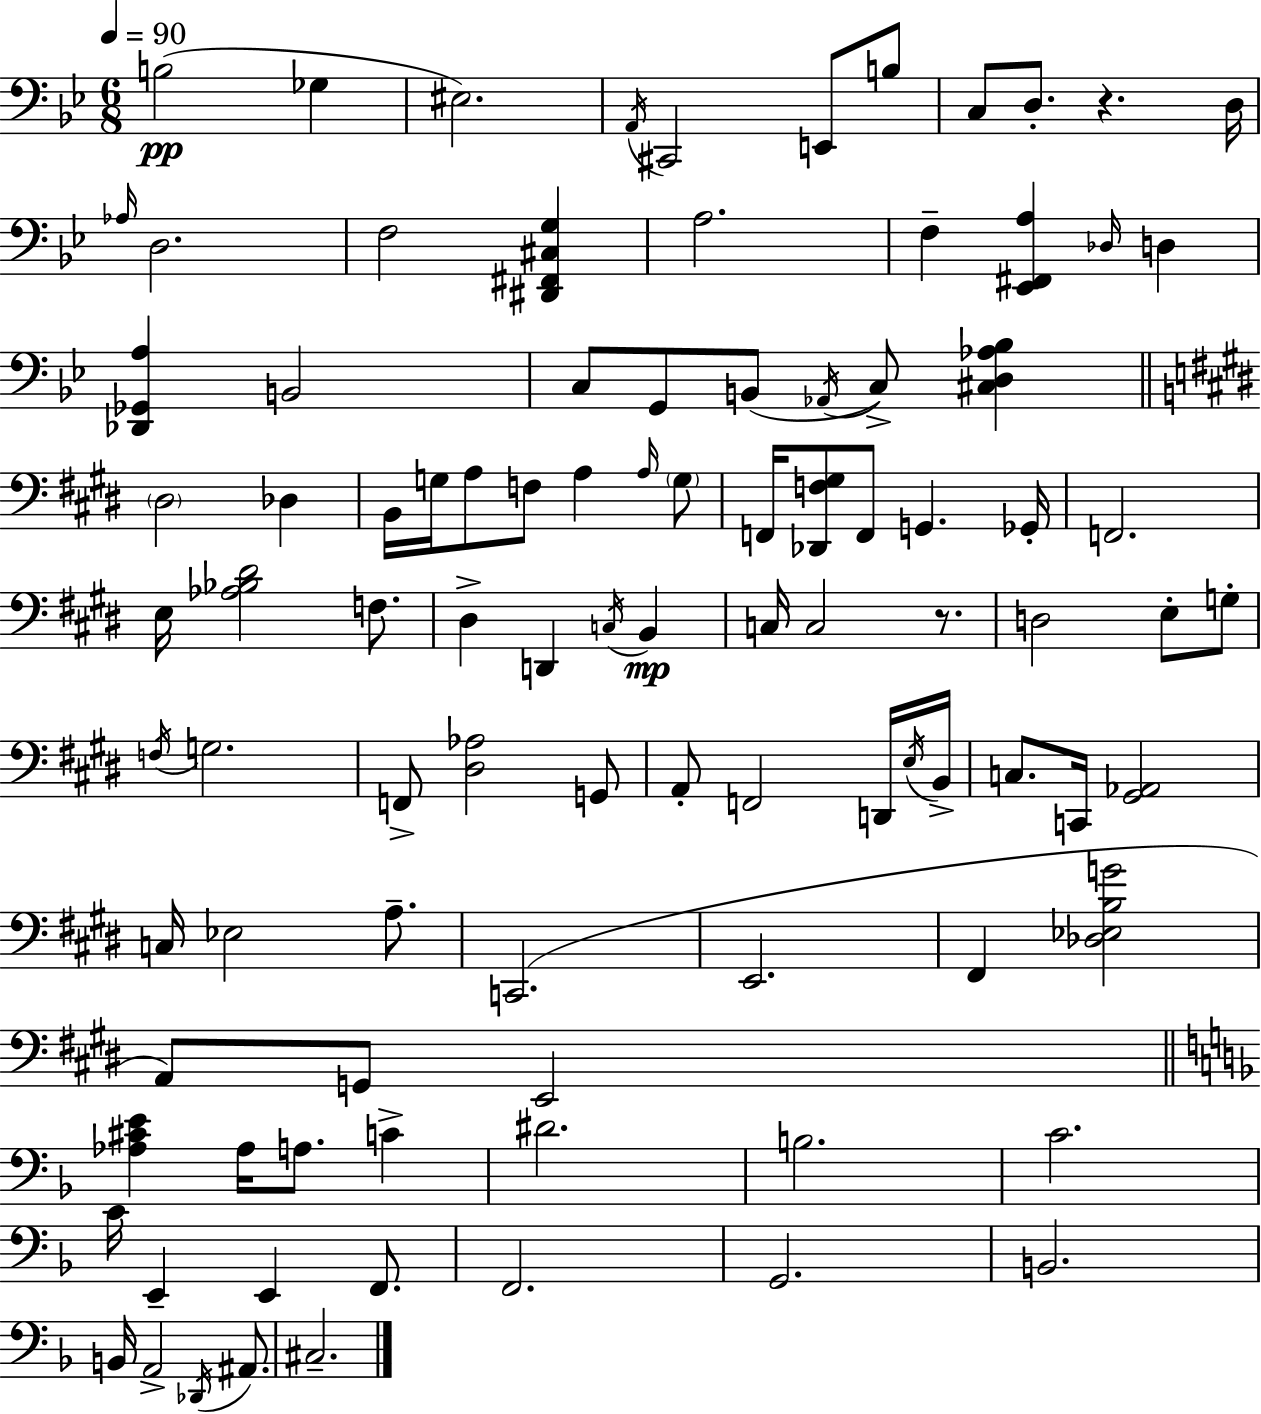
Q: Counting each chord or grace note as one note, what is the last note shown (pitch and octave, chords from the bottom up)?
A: C#3